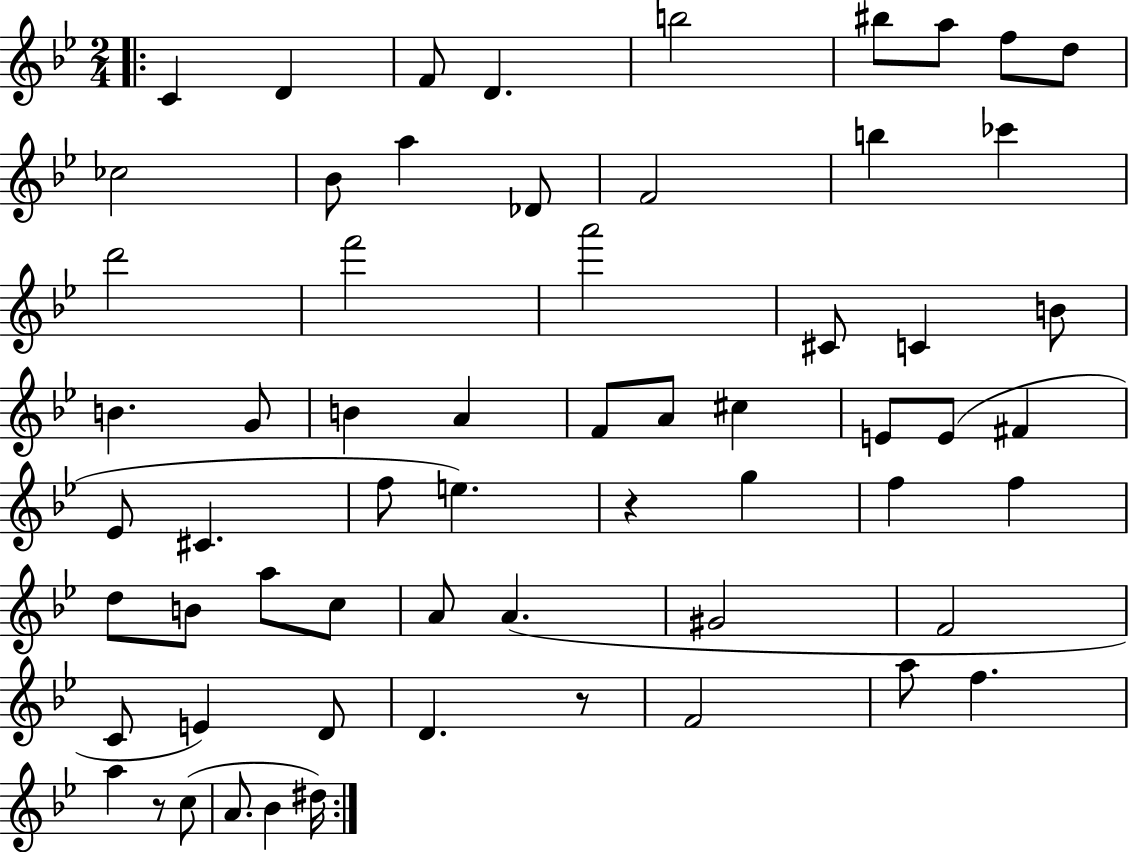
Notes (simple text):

C4/q D4/q F4/e D4/q. B5/h B#5/e A5/e F5/e D5/e Cb5/h Bb4/e A5/q Db4/e F4/h B5/q Cb6/q D6/h F6/h A6/h C#4/e C4/q B4/e B4/q. G4/e B4/q A4/q F4/e A4/e C#5/q E4/e E4/e F#4/q Eb4/e C#4/q. F5/e E5/q. R/q G5/q F5/q F5/q D5/e B4/e A5/e C5/e A4/e A4/q. G#4/h F4/h C4/e E4/q D4/e D4/q. R/e F4/h A5/e F5/q. A5/q R/e C5/e A4/e. Bb4/q D#5/s